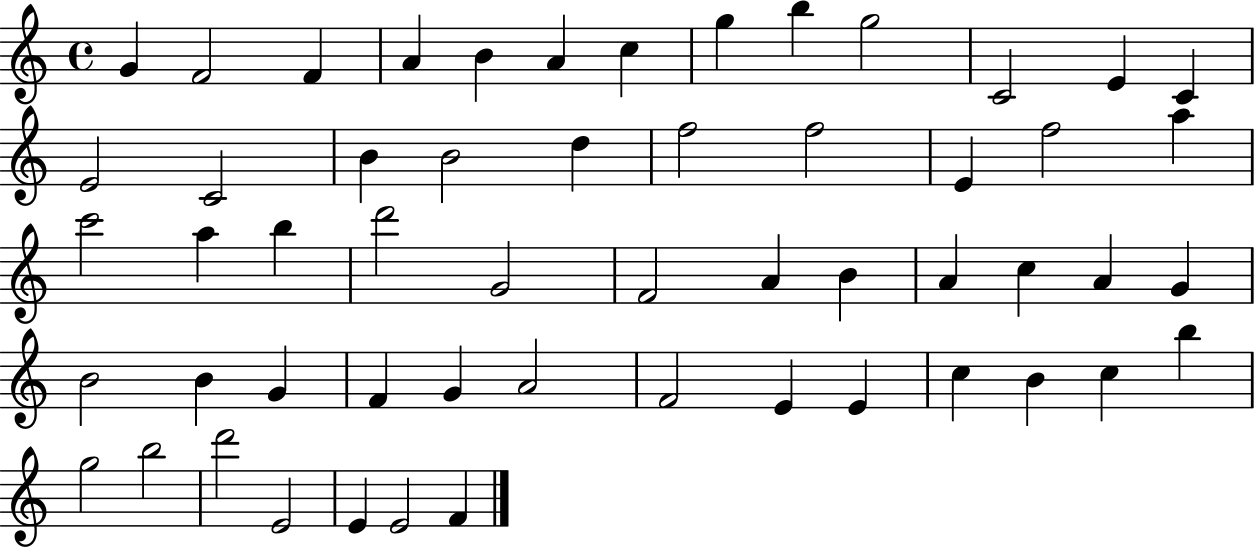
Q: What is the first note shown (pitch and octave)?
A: G4